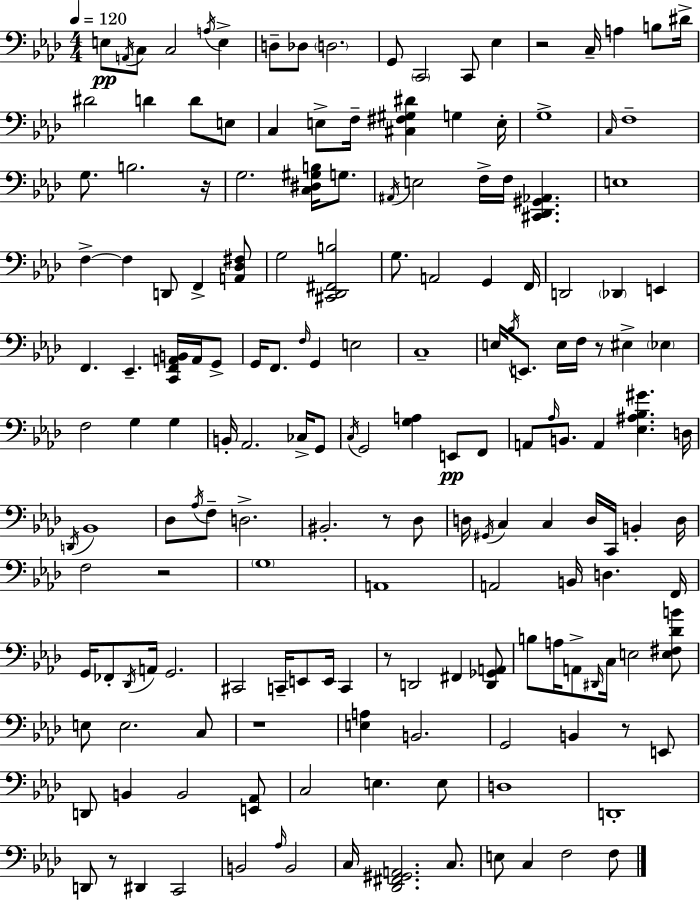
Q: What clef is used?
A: bass